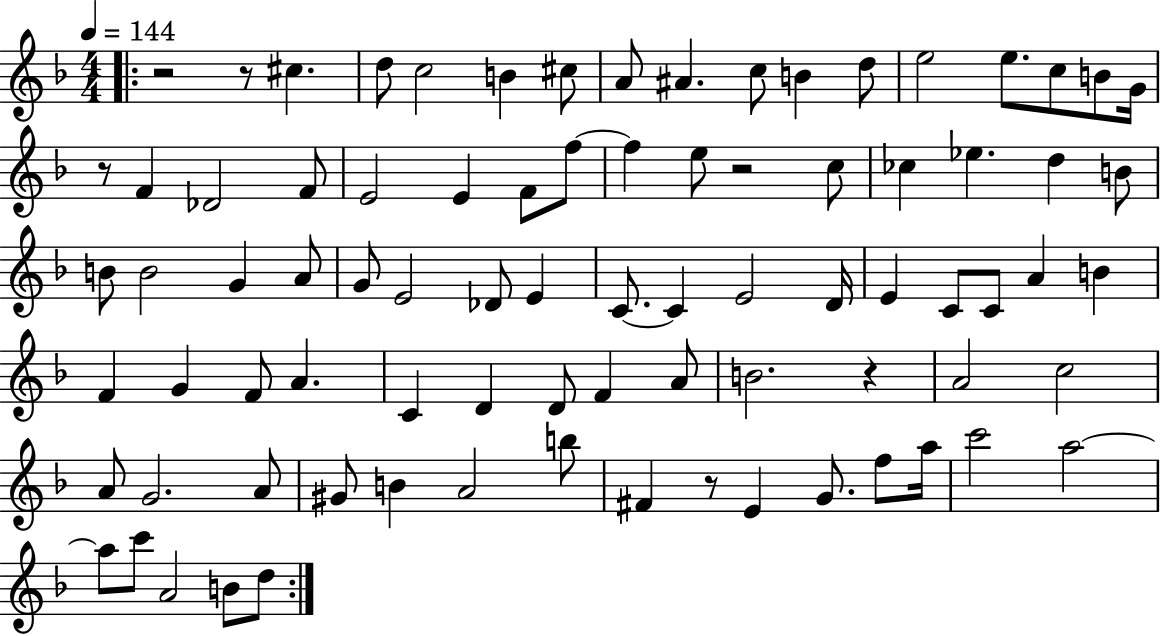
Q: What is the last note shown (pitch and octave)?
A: D5